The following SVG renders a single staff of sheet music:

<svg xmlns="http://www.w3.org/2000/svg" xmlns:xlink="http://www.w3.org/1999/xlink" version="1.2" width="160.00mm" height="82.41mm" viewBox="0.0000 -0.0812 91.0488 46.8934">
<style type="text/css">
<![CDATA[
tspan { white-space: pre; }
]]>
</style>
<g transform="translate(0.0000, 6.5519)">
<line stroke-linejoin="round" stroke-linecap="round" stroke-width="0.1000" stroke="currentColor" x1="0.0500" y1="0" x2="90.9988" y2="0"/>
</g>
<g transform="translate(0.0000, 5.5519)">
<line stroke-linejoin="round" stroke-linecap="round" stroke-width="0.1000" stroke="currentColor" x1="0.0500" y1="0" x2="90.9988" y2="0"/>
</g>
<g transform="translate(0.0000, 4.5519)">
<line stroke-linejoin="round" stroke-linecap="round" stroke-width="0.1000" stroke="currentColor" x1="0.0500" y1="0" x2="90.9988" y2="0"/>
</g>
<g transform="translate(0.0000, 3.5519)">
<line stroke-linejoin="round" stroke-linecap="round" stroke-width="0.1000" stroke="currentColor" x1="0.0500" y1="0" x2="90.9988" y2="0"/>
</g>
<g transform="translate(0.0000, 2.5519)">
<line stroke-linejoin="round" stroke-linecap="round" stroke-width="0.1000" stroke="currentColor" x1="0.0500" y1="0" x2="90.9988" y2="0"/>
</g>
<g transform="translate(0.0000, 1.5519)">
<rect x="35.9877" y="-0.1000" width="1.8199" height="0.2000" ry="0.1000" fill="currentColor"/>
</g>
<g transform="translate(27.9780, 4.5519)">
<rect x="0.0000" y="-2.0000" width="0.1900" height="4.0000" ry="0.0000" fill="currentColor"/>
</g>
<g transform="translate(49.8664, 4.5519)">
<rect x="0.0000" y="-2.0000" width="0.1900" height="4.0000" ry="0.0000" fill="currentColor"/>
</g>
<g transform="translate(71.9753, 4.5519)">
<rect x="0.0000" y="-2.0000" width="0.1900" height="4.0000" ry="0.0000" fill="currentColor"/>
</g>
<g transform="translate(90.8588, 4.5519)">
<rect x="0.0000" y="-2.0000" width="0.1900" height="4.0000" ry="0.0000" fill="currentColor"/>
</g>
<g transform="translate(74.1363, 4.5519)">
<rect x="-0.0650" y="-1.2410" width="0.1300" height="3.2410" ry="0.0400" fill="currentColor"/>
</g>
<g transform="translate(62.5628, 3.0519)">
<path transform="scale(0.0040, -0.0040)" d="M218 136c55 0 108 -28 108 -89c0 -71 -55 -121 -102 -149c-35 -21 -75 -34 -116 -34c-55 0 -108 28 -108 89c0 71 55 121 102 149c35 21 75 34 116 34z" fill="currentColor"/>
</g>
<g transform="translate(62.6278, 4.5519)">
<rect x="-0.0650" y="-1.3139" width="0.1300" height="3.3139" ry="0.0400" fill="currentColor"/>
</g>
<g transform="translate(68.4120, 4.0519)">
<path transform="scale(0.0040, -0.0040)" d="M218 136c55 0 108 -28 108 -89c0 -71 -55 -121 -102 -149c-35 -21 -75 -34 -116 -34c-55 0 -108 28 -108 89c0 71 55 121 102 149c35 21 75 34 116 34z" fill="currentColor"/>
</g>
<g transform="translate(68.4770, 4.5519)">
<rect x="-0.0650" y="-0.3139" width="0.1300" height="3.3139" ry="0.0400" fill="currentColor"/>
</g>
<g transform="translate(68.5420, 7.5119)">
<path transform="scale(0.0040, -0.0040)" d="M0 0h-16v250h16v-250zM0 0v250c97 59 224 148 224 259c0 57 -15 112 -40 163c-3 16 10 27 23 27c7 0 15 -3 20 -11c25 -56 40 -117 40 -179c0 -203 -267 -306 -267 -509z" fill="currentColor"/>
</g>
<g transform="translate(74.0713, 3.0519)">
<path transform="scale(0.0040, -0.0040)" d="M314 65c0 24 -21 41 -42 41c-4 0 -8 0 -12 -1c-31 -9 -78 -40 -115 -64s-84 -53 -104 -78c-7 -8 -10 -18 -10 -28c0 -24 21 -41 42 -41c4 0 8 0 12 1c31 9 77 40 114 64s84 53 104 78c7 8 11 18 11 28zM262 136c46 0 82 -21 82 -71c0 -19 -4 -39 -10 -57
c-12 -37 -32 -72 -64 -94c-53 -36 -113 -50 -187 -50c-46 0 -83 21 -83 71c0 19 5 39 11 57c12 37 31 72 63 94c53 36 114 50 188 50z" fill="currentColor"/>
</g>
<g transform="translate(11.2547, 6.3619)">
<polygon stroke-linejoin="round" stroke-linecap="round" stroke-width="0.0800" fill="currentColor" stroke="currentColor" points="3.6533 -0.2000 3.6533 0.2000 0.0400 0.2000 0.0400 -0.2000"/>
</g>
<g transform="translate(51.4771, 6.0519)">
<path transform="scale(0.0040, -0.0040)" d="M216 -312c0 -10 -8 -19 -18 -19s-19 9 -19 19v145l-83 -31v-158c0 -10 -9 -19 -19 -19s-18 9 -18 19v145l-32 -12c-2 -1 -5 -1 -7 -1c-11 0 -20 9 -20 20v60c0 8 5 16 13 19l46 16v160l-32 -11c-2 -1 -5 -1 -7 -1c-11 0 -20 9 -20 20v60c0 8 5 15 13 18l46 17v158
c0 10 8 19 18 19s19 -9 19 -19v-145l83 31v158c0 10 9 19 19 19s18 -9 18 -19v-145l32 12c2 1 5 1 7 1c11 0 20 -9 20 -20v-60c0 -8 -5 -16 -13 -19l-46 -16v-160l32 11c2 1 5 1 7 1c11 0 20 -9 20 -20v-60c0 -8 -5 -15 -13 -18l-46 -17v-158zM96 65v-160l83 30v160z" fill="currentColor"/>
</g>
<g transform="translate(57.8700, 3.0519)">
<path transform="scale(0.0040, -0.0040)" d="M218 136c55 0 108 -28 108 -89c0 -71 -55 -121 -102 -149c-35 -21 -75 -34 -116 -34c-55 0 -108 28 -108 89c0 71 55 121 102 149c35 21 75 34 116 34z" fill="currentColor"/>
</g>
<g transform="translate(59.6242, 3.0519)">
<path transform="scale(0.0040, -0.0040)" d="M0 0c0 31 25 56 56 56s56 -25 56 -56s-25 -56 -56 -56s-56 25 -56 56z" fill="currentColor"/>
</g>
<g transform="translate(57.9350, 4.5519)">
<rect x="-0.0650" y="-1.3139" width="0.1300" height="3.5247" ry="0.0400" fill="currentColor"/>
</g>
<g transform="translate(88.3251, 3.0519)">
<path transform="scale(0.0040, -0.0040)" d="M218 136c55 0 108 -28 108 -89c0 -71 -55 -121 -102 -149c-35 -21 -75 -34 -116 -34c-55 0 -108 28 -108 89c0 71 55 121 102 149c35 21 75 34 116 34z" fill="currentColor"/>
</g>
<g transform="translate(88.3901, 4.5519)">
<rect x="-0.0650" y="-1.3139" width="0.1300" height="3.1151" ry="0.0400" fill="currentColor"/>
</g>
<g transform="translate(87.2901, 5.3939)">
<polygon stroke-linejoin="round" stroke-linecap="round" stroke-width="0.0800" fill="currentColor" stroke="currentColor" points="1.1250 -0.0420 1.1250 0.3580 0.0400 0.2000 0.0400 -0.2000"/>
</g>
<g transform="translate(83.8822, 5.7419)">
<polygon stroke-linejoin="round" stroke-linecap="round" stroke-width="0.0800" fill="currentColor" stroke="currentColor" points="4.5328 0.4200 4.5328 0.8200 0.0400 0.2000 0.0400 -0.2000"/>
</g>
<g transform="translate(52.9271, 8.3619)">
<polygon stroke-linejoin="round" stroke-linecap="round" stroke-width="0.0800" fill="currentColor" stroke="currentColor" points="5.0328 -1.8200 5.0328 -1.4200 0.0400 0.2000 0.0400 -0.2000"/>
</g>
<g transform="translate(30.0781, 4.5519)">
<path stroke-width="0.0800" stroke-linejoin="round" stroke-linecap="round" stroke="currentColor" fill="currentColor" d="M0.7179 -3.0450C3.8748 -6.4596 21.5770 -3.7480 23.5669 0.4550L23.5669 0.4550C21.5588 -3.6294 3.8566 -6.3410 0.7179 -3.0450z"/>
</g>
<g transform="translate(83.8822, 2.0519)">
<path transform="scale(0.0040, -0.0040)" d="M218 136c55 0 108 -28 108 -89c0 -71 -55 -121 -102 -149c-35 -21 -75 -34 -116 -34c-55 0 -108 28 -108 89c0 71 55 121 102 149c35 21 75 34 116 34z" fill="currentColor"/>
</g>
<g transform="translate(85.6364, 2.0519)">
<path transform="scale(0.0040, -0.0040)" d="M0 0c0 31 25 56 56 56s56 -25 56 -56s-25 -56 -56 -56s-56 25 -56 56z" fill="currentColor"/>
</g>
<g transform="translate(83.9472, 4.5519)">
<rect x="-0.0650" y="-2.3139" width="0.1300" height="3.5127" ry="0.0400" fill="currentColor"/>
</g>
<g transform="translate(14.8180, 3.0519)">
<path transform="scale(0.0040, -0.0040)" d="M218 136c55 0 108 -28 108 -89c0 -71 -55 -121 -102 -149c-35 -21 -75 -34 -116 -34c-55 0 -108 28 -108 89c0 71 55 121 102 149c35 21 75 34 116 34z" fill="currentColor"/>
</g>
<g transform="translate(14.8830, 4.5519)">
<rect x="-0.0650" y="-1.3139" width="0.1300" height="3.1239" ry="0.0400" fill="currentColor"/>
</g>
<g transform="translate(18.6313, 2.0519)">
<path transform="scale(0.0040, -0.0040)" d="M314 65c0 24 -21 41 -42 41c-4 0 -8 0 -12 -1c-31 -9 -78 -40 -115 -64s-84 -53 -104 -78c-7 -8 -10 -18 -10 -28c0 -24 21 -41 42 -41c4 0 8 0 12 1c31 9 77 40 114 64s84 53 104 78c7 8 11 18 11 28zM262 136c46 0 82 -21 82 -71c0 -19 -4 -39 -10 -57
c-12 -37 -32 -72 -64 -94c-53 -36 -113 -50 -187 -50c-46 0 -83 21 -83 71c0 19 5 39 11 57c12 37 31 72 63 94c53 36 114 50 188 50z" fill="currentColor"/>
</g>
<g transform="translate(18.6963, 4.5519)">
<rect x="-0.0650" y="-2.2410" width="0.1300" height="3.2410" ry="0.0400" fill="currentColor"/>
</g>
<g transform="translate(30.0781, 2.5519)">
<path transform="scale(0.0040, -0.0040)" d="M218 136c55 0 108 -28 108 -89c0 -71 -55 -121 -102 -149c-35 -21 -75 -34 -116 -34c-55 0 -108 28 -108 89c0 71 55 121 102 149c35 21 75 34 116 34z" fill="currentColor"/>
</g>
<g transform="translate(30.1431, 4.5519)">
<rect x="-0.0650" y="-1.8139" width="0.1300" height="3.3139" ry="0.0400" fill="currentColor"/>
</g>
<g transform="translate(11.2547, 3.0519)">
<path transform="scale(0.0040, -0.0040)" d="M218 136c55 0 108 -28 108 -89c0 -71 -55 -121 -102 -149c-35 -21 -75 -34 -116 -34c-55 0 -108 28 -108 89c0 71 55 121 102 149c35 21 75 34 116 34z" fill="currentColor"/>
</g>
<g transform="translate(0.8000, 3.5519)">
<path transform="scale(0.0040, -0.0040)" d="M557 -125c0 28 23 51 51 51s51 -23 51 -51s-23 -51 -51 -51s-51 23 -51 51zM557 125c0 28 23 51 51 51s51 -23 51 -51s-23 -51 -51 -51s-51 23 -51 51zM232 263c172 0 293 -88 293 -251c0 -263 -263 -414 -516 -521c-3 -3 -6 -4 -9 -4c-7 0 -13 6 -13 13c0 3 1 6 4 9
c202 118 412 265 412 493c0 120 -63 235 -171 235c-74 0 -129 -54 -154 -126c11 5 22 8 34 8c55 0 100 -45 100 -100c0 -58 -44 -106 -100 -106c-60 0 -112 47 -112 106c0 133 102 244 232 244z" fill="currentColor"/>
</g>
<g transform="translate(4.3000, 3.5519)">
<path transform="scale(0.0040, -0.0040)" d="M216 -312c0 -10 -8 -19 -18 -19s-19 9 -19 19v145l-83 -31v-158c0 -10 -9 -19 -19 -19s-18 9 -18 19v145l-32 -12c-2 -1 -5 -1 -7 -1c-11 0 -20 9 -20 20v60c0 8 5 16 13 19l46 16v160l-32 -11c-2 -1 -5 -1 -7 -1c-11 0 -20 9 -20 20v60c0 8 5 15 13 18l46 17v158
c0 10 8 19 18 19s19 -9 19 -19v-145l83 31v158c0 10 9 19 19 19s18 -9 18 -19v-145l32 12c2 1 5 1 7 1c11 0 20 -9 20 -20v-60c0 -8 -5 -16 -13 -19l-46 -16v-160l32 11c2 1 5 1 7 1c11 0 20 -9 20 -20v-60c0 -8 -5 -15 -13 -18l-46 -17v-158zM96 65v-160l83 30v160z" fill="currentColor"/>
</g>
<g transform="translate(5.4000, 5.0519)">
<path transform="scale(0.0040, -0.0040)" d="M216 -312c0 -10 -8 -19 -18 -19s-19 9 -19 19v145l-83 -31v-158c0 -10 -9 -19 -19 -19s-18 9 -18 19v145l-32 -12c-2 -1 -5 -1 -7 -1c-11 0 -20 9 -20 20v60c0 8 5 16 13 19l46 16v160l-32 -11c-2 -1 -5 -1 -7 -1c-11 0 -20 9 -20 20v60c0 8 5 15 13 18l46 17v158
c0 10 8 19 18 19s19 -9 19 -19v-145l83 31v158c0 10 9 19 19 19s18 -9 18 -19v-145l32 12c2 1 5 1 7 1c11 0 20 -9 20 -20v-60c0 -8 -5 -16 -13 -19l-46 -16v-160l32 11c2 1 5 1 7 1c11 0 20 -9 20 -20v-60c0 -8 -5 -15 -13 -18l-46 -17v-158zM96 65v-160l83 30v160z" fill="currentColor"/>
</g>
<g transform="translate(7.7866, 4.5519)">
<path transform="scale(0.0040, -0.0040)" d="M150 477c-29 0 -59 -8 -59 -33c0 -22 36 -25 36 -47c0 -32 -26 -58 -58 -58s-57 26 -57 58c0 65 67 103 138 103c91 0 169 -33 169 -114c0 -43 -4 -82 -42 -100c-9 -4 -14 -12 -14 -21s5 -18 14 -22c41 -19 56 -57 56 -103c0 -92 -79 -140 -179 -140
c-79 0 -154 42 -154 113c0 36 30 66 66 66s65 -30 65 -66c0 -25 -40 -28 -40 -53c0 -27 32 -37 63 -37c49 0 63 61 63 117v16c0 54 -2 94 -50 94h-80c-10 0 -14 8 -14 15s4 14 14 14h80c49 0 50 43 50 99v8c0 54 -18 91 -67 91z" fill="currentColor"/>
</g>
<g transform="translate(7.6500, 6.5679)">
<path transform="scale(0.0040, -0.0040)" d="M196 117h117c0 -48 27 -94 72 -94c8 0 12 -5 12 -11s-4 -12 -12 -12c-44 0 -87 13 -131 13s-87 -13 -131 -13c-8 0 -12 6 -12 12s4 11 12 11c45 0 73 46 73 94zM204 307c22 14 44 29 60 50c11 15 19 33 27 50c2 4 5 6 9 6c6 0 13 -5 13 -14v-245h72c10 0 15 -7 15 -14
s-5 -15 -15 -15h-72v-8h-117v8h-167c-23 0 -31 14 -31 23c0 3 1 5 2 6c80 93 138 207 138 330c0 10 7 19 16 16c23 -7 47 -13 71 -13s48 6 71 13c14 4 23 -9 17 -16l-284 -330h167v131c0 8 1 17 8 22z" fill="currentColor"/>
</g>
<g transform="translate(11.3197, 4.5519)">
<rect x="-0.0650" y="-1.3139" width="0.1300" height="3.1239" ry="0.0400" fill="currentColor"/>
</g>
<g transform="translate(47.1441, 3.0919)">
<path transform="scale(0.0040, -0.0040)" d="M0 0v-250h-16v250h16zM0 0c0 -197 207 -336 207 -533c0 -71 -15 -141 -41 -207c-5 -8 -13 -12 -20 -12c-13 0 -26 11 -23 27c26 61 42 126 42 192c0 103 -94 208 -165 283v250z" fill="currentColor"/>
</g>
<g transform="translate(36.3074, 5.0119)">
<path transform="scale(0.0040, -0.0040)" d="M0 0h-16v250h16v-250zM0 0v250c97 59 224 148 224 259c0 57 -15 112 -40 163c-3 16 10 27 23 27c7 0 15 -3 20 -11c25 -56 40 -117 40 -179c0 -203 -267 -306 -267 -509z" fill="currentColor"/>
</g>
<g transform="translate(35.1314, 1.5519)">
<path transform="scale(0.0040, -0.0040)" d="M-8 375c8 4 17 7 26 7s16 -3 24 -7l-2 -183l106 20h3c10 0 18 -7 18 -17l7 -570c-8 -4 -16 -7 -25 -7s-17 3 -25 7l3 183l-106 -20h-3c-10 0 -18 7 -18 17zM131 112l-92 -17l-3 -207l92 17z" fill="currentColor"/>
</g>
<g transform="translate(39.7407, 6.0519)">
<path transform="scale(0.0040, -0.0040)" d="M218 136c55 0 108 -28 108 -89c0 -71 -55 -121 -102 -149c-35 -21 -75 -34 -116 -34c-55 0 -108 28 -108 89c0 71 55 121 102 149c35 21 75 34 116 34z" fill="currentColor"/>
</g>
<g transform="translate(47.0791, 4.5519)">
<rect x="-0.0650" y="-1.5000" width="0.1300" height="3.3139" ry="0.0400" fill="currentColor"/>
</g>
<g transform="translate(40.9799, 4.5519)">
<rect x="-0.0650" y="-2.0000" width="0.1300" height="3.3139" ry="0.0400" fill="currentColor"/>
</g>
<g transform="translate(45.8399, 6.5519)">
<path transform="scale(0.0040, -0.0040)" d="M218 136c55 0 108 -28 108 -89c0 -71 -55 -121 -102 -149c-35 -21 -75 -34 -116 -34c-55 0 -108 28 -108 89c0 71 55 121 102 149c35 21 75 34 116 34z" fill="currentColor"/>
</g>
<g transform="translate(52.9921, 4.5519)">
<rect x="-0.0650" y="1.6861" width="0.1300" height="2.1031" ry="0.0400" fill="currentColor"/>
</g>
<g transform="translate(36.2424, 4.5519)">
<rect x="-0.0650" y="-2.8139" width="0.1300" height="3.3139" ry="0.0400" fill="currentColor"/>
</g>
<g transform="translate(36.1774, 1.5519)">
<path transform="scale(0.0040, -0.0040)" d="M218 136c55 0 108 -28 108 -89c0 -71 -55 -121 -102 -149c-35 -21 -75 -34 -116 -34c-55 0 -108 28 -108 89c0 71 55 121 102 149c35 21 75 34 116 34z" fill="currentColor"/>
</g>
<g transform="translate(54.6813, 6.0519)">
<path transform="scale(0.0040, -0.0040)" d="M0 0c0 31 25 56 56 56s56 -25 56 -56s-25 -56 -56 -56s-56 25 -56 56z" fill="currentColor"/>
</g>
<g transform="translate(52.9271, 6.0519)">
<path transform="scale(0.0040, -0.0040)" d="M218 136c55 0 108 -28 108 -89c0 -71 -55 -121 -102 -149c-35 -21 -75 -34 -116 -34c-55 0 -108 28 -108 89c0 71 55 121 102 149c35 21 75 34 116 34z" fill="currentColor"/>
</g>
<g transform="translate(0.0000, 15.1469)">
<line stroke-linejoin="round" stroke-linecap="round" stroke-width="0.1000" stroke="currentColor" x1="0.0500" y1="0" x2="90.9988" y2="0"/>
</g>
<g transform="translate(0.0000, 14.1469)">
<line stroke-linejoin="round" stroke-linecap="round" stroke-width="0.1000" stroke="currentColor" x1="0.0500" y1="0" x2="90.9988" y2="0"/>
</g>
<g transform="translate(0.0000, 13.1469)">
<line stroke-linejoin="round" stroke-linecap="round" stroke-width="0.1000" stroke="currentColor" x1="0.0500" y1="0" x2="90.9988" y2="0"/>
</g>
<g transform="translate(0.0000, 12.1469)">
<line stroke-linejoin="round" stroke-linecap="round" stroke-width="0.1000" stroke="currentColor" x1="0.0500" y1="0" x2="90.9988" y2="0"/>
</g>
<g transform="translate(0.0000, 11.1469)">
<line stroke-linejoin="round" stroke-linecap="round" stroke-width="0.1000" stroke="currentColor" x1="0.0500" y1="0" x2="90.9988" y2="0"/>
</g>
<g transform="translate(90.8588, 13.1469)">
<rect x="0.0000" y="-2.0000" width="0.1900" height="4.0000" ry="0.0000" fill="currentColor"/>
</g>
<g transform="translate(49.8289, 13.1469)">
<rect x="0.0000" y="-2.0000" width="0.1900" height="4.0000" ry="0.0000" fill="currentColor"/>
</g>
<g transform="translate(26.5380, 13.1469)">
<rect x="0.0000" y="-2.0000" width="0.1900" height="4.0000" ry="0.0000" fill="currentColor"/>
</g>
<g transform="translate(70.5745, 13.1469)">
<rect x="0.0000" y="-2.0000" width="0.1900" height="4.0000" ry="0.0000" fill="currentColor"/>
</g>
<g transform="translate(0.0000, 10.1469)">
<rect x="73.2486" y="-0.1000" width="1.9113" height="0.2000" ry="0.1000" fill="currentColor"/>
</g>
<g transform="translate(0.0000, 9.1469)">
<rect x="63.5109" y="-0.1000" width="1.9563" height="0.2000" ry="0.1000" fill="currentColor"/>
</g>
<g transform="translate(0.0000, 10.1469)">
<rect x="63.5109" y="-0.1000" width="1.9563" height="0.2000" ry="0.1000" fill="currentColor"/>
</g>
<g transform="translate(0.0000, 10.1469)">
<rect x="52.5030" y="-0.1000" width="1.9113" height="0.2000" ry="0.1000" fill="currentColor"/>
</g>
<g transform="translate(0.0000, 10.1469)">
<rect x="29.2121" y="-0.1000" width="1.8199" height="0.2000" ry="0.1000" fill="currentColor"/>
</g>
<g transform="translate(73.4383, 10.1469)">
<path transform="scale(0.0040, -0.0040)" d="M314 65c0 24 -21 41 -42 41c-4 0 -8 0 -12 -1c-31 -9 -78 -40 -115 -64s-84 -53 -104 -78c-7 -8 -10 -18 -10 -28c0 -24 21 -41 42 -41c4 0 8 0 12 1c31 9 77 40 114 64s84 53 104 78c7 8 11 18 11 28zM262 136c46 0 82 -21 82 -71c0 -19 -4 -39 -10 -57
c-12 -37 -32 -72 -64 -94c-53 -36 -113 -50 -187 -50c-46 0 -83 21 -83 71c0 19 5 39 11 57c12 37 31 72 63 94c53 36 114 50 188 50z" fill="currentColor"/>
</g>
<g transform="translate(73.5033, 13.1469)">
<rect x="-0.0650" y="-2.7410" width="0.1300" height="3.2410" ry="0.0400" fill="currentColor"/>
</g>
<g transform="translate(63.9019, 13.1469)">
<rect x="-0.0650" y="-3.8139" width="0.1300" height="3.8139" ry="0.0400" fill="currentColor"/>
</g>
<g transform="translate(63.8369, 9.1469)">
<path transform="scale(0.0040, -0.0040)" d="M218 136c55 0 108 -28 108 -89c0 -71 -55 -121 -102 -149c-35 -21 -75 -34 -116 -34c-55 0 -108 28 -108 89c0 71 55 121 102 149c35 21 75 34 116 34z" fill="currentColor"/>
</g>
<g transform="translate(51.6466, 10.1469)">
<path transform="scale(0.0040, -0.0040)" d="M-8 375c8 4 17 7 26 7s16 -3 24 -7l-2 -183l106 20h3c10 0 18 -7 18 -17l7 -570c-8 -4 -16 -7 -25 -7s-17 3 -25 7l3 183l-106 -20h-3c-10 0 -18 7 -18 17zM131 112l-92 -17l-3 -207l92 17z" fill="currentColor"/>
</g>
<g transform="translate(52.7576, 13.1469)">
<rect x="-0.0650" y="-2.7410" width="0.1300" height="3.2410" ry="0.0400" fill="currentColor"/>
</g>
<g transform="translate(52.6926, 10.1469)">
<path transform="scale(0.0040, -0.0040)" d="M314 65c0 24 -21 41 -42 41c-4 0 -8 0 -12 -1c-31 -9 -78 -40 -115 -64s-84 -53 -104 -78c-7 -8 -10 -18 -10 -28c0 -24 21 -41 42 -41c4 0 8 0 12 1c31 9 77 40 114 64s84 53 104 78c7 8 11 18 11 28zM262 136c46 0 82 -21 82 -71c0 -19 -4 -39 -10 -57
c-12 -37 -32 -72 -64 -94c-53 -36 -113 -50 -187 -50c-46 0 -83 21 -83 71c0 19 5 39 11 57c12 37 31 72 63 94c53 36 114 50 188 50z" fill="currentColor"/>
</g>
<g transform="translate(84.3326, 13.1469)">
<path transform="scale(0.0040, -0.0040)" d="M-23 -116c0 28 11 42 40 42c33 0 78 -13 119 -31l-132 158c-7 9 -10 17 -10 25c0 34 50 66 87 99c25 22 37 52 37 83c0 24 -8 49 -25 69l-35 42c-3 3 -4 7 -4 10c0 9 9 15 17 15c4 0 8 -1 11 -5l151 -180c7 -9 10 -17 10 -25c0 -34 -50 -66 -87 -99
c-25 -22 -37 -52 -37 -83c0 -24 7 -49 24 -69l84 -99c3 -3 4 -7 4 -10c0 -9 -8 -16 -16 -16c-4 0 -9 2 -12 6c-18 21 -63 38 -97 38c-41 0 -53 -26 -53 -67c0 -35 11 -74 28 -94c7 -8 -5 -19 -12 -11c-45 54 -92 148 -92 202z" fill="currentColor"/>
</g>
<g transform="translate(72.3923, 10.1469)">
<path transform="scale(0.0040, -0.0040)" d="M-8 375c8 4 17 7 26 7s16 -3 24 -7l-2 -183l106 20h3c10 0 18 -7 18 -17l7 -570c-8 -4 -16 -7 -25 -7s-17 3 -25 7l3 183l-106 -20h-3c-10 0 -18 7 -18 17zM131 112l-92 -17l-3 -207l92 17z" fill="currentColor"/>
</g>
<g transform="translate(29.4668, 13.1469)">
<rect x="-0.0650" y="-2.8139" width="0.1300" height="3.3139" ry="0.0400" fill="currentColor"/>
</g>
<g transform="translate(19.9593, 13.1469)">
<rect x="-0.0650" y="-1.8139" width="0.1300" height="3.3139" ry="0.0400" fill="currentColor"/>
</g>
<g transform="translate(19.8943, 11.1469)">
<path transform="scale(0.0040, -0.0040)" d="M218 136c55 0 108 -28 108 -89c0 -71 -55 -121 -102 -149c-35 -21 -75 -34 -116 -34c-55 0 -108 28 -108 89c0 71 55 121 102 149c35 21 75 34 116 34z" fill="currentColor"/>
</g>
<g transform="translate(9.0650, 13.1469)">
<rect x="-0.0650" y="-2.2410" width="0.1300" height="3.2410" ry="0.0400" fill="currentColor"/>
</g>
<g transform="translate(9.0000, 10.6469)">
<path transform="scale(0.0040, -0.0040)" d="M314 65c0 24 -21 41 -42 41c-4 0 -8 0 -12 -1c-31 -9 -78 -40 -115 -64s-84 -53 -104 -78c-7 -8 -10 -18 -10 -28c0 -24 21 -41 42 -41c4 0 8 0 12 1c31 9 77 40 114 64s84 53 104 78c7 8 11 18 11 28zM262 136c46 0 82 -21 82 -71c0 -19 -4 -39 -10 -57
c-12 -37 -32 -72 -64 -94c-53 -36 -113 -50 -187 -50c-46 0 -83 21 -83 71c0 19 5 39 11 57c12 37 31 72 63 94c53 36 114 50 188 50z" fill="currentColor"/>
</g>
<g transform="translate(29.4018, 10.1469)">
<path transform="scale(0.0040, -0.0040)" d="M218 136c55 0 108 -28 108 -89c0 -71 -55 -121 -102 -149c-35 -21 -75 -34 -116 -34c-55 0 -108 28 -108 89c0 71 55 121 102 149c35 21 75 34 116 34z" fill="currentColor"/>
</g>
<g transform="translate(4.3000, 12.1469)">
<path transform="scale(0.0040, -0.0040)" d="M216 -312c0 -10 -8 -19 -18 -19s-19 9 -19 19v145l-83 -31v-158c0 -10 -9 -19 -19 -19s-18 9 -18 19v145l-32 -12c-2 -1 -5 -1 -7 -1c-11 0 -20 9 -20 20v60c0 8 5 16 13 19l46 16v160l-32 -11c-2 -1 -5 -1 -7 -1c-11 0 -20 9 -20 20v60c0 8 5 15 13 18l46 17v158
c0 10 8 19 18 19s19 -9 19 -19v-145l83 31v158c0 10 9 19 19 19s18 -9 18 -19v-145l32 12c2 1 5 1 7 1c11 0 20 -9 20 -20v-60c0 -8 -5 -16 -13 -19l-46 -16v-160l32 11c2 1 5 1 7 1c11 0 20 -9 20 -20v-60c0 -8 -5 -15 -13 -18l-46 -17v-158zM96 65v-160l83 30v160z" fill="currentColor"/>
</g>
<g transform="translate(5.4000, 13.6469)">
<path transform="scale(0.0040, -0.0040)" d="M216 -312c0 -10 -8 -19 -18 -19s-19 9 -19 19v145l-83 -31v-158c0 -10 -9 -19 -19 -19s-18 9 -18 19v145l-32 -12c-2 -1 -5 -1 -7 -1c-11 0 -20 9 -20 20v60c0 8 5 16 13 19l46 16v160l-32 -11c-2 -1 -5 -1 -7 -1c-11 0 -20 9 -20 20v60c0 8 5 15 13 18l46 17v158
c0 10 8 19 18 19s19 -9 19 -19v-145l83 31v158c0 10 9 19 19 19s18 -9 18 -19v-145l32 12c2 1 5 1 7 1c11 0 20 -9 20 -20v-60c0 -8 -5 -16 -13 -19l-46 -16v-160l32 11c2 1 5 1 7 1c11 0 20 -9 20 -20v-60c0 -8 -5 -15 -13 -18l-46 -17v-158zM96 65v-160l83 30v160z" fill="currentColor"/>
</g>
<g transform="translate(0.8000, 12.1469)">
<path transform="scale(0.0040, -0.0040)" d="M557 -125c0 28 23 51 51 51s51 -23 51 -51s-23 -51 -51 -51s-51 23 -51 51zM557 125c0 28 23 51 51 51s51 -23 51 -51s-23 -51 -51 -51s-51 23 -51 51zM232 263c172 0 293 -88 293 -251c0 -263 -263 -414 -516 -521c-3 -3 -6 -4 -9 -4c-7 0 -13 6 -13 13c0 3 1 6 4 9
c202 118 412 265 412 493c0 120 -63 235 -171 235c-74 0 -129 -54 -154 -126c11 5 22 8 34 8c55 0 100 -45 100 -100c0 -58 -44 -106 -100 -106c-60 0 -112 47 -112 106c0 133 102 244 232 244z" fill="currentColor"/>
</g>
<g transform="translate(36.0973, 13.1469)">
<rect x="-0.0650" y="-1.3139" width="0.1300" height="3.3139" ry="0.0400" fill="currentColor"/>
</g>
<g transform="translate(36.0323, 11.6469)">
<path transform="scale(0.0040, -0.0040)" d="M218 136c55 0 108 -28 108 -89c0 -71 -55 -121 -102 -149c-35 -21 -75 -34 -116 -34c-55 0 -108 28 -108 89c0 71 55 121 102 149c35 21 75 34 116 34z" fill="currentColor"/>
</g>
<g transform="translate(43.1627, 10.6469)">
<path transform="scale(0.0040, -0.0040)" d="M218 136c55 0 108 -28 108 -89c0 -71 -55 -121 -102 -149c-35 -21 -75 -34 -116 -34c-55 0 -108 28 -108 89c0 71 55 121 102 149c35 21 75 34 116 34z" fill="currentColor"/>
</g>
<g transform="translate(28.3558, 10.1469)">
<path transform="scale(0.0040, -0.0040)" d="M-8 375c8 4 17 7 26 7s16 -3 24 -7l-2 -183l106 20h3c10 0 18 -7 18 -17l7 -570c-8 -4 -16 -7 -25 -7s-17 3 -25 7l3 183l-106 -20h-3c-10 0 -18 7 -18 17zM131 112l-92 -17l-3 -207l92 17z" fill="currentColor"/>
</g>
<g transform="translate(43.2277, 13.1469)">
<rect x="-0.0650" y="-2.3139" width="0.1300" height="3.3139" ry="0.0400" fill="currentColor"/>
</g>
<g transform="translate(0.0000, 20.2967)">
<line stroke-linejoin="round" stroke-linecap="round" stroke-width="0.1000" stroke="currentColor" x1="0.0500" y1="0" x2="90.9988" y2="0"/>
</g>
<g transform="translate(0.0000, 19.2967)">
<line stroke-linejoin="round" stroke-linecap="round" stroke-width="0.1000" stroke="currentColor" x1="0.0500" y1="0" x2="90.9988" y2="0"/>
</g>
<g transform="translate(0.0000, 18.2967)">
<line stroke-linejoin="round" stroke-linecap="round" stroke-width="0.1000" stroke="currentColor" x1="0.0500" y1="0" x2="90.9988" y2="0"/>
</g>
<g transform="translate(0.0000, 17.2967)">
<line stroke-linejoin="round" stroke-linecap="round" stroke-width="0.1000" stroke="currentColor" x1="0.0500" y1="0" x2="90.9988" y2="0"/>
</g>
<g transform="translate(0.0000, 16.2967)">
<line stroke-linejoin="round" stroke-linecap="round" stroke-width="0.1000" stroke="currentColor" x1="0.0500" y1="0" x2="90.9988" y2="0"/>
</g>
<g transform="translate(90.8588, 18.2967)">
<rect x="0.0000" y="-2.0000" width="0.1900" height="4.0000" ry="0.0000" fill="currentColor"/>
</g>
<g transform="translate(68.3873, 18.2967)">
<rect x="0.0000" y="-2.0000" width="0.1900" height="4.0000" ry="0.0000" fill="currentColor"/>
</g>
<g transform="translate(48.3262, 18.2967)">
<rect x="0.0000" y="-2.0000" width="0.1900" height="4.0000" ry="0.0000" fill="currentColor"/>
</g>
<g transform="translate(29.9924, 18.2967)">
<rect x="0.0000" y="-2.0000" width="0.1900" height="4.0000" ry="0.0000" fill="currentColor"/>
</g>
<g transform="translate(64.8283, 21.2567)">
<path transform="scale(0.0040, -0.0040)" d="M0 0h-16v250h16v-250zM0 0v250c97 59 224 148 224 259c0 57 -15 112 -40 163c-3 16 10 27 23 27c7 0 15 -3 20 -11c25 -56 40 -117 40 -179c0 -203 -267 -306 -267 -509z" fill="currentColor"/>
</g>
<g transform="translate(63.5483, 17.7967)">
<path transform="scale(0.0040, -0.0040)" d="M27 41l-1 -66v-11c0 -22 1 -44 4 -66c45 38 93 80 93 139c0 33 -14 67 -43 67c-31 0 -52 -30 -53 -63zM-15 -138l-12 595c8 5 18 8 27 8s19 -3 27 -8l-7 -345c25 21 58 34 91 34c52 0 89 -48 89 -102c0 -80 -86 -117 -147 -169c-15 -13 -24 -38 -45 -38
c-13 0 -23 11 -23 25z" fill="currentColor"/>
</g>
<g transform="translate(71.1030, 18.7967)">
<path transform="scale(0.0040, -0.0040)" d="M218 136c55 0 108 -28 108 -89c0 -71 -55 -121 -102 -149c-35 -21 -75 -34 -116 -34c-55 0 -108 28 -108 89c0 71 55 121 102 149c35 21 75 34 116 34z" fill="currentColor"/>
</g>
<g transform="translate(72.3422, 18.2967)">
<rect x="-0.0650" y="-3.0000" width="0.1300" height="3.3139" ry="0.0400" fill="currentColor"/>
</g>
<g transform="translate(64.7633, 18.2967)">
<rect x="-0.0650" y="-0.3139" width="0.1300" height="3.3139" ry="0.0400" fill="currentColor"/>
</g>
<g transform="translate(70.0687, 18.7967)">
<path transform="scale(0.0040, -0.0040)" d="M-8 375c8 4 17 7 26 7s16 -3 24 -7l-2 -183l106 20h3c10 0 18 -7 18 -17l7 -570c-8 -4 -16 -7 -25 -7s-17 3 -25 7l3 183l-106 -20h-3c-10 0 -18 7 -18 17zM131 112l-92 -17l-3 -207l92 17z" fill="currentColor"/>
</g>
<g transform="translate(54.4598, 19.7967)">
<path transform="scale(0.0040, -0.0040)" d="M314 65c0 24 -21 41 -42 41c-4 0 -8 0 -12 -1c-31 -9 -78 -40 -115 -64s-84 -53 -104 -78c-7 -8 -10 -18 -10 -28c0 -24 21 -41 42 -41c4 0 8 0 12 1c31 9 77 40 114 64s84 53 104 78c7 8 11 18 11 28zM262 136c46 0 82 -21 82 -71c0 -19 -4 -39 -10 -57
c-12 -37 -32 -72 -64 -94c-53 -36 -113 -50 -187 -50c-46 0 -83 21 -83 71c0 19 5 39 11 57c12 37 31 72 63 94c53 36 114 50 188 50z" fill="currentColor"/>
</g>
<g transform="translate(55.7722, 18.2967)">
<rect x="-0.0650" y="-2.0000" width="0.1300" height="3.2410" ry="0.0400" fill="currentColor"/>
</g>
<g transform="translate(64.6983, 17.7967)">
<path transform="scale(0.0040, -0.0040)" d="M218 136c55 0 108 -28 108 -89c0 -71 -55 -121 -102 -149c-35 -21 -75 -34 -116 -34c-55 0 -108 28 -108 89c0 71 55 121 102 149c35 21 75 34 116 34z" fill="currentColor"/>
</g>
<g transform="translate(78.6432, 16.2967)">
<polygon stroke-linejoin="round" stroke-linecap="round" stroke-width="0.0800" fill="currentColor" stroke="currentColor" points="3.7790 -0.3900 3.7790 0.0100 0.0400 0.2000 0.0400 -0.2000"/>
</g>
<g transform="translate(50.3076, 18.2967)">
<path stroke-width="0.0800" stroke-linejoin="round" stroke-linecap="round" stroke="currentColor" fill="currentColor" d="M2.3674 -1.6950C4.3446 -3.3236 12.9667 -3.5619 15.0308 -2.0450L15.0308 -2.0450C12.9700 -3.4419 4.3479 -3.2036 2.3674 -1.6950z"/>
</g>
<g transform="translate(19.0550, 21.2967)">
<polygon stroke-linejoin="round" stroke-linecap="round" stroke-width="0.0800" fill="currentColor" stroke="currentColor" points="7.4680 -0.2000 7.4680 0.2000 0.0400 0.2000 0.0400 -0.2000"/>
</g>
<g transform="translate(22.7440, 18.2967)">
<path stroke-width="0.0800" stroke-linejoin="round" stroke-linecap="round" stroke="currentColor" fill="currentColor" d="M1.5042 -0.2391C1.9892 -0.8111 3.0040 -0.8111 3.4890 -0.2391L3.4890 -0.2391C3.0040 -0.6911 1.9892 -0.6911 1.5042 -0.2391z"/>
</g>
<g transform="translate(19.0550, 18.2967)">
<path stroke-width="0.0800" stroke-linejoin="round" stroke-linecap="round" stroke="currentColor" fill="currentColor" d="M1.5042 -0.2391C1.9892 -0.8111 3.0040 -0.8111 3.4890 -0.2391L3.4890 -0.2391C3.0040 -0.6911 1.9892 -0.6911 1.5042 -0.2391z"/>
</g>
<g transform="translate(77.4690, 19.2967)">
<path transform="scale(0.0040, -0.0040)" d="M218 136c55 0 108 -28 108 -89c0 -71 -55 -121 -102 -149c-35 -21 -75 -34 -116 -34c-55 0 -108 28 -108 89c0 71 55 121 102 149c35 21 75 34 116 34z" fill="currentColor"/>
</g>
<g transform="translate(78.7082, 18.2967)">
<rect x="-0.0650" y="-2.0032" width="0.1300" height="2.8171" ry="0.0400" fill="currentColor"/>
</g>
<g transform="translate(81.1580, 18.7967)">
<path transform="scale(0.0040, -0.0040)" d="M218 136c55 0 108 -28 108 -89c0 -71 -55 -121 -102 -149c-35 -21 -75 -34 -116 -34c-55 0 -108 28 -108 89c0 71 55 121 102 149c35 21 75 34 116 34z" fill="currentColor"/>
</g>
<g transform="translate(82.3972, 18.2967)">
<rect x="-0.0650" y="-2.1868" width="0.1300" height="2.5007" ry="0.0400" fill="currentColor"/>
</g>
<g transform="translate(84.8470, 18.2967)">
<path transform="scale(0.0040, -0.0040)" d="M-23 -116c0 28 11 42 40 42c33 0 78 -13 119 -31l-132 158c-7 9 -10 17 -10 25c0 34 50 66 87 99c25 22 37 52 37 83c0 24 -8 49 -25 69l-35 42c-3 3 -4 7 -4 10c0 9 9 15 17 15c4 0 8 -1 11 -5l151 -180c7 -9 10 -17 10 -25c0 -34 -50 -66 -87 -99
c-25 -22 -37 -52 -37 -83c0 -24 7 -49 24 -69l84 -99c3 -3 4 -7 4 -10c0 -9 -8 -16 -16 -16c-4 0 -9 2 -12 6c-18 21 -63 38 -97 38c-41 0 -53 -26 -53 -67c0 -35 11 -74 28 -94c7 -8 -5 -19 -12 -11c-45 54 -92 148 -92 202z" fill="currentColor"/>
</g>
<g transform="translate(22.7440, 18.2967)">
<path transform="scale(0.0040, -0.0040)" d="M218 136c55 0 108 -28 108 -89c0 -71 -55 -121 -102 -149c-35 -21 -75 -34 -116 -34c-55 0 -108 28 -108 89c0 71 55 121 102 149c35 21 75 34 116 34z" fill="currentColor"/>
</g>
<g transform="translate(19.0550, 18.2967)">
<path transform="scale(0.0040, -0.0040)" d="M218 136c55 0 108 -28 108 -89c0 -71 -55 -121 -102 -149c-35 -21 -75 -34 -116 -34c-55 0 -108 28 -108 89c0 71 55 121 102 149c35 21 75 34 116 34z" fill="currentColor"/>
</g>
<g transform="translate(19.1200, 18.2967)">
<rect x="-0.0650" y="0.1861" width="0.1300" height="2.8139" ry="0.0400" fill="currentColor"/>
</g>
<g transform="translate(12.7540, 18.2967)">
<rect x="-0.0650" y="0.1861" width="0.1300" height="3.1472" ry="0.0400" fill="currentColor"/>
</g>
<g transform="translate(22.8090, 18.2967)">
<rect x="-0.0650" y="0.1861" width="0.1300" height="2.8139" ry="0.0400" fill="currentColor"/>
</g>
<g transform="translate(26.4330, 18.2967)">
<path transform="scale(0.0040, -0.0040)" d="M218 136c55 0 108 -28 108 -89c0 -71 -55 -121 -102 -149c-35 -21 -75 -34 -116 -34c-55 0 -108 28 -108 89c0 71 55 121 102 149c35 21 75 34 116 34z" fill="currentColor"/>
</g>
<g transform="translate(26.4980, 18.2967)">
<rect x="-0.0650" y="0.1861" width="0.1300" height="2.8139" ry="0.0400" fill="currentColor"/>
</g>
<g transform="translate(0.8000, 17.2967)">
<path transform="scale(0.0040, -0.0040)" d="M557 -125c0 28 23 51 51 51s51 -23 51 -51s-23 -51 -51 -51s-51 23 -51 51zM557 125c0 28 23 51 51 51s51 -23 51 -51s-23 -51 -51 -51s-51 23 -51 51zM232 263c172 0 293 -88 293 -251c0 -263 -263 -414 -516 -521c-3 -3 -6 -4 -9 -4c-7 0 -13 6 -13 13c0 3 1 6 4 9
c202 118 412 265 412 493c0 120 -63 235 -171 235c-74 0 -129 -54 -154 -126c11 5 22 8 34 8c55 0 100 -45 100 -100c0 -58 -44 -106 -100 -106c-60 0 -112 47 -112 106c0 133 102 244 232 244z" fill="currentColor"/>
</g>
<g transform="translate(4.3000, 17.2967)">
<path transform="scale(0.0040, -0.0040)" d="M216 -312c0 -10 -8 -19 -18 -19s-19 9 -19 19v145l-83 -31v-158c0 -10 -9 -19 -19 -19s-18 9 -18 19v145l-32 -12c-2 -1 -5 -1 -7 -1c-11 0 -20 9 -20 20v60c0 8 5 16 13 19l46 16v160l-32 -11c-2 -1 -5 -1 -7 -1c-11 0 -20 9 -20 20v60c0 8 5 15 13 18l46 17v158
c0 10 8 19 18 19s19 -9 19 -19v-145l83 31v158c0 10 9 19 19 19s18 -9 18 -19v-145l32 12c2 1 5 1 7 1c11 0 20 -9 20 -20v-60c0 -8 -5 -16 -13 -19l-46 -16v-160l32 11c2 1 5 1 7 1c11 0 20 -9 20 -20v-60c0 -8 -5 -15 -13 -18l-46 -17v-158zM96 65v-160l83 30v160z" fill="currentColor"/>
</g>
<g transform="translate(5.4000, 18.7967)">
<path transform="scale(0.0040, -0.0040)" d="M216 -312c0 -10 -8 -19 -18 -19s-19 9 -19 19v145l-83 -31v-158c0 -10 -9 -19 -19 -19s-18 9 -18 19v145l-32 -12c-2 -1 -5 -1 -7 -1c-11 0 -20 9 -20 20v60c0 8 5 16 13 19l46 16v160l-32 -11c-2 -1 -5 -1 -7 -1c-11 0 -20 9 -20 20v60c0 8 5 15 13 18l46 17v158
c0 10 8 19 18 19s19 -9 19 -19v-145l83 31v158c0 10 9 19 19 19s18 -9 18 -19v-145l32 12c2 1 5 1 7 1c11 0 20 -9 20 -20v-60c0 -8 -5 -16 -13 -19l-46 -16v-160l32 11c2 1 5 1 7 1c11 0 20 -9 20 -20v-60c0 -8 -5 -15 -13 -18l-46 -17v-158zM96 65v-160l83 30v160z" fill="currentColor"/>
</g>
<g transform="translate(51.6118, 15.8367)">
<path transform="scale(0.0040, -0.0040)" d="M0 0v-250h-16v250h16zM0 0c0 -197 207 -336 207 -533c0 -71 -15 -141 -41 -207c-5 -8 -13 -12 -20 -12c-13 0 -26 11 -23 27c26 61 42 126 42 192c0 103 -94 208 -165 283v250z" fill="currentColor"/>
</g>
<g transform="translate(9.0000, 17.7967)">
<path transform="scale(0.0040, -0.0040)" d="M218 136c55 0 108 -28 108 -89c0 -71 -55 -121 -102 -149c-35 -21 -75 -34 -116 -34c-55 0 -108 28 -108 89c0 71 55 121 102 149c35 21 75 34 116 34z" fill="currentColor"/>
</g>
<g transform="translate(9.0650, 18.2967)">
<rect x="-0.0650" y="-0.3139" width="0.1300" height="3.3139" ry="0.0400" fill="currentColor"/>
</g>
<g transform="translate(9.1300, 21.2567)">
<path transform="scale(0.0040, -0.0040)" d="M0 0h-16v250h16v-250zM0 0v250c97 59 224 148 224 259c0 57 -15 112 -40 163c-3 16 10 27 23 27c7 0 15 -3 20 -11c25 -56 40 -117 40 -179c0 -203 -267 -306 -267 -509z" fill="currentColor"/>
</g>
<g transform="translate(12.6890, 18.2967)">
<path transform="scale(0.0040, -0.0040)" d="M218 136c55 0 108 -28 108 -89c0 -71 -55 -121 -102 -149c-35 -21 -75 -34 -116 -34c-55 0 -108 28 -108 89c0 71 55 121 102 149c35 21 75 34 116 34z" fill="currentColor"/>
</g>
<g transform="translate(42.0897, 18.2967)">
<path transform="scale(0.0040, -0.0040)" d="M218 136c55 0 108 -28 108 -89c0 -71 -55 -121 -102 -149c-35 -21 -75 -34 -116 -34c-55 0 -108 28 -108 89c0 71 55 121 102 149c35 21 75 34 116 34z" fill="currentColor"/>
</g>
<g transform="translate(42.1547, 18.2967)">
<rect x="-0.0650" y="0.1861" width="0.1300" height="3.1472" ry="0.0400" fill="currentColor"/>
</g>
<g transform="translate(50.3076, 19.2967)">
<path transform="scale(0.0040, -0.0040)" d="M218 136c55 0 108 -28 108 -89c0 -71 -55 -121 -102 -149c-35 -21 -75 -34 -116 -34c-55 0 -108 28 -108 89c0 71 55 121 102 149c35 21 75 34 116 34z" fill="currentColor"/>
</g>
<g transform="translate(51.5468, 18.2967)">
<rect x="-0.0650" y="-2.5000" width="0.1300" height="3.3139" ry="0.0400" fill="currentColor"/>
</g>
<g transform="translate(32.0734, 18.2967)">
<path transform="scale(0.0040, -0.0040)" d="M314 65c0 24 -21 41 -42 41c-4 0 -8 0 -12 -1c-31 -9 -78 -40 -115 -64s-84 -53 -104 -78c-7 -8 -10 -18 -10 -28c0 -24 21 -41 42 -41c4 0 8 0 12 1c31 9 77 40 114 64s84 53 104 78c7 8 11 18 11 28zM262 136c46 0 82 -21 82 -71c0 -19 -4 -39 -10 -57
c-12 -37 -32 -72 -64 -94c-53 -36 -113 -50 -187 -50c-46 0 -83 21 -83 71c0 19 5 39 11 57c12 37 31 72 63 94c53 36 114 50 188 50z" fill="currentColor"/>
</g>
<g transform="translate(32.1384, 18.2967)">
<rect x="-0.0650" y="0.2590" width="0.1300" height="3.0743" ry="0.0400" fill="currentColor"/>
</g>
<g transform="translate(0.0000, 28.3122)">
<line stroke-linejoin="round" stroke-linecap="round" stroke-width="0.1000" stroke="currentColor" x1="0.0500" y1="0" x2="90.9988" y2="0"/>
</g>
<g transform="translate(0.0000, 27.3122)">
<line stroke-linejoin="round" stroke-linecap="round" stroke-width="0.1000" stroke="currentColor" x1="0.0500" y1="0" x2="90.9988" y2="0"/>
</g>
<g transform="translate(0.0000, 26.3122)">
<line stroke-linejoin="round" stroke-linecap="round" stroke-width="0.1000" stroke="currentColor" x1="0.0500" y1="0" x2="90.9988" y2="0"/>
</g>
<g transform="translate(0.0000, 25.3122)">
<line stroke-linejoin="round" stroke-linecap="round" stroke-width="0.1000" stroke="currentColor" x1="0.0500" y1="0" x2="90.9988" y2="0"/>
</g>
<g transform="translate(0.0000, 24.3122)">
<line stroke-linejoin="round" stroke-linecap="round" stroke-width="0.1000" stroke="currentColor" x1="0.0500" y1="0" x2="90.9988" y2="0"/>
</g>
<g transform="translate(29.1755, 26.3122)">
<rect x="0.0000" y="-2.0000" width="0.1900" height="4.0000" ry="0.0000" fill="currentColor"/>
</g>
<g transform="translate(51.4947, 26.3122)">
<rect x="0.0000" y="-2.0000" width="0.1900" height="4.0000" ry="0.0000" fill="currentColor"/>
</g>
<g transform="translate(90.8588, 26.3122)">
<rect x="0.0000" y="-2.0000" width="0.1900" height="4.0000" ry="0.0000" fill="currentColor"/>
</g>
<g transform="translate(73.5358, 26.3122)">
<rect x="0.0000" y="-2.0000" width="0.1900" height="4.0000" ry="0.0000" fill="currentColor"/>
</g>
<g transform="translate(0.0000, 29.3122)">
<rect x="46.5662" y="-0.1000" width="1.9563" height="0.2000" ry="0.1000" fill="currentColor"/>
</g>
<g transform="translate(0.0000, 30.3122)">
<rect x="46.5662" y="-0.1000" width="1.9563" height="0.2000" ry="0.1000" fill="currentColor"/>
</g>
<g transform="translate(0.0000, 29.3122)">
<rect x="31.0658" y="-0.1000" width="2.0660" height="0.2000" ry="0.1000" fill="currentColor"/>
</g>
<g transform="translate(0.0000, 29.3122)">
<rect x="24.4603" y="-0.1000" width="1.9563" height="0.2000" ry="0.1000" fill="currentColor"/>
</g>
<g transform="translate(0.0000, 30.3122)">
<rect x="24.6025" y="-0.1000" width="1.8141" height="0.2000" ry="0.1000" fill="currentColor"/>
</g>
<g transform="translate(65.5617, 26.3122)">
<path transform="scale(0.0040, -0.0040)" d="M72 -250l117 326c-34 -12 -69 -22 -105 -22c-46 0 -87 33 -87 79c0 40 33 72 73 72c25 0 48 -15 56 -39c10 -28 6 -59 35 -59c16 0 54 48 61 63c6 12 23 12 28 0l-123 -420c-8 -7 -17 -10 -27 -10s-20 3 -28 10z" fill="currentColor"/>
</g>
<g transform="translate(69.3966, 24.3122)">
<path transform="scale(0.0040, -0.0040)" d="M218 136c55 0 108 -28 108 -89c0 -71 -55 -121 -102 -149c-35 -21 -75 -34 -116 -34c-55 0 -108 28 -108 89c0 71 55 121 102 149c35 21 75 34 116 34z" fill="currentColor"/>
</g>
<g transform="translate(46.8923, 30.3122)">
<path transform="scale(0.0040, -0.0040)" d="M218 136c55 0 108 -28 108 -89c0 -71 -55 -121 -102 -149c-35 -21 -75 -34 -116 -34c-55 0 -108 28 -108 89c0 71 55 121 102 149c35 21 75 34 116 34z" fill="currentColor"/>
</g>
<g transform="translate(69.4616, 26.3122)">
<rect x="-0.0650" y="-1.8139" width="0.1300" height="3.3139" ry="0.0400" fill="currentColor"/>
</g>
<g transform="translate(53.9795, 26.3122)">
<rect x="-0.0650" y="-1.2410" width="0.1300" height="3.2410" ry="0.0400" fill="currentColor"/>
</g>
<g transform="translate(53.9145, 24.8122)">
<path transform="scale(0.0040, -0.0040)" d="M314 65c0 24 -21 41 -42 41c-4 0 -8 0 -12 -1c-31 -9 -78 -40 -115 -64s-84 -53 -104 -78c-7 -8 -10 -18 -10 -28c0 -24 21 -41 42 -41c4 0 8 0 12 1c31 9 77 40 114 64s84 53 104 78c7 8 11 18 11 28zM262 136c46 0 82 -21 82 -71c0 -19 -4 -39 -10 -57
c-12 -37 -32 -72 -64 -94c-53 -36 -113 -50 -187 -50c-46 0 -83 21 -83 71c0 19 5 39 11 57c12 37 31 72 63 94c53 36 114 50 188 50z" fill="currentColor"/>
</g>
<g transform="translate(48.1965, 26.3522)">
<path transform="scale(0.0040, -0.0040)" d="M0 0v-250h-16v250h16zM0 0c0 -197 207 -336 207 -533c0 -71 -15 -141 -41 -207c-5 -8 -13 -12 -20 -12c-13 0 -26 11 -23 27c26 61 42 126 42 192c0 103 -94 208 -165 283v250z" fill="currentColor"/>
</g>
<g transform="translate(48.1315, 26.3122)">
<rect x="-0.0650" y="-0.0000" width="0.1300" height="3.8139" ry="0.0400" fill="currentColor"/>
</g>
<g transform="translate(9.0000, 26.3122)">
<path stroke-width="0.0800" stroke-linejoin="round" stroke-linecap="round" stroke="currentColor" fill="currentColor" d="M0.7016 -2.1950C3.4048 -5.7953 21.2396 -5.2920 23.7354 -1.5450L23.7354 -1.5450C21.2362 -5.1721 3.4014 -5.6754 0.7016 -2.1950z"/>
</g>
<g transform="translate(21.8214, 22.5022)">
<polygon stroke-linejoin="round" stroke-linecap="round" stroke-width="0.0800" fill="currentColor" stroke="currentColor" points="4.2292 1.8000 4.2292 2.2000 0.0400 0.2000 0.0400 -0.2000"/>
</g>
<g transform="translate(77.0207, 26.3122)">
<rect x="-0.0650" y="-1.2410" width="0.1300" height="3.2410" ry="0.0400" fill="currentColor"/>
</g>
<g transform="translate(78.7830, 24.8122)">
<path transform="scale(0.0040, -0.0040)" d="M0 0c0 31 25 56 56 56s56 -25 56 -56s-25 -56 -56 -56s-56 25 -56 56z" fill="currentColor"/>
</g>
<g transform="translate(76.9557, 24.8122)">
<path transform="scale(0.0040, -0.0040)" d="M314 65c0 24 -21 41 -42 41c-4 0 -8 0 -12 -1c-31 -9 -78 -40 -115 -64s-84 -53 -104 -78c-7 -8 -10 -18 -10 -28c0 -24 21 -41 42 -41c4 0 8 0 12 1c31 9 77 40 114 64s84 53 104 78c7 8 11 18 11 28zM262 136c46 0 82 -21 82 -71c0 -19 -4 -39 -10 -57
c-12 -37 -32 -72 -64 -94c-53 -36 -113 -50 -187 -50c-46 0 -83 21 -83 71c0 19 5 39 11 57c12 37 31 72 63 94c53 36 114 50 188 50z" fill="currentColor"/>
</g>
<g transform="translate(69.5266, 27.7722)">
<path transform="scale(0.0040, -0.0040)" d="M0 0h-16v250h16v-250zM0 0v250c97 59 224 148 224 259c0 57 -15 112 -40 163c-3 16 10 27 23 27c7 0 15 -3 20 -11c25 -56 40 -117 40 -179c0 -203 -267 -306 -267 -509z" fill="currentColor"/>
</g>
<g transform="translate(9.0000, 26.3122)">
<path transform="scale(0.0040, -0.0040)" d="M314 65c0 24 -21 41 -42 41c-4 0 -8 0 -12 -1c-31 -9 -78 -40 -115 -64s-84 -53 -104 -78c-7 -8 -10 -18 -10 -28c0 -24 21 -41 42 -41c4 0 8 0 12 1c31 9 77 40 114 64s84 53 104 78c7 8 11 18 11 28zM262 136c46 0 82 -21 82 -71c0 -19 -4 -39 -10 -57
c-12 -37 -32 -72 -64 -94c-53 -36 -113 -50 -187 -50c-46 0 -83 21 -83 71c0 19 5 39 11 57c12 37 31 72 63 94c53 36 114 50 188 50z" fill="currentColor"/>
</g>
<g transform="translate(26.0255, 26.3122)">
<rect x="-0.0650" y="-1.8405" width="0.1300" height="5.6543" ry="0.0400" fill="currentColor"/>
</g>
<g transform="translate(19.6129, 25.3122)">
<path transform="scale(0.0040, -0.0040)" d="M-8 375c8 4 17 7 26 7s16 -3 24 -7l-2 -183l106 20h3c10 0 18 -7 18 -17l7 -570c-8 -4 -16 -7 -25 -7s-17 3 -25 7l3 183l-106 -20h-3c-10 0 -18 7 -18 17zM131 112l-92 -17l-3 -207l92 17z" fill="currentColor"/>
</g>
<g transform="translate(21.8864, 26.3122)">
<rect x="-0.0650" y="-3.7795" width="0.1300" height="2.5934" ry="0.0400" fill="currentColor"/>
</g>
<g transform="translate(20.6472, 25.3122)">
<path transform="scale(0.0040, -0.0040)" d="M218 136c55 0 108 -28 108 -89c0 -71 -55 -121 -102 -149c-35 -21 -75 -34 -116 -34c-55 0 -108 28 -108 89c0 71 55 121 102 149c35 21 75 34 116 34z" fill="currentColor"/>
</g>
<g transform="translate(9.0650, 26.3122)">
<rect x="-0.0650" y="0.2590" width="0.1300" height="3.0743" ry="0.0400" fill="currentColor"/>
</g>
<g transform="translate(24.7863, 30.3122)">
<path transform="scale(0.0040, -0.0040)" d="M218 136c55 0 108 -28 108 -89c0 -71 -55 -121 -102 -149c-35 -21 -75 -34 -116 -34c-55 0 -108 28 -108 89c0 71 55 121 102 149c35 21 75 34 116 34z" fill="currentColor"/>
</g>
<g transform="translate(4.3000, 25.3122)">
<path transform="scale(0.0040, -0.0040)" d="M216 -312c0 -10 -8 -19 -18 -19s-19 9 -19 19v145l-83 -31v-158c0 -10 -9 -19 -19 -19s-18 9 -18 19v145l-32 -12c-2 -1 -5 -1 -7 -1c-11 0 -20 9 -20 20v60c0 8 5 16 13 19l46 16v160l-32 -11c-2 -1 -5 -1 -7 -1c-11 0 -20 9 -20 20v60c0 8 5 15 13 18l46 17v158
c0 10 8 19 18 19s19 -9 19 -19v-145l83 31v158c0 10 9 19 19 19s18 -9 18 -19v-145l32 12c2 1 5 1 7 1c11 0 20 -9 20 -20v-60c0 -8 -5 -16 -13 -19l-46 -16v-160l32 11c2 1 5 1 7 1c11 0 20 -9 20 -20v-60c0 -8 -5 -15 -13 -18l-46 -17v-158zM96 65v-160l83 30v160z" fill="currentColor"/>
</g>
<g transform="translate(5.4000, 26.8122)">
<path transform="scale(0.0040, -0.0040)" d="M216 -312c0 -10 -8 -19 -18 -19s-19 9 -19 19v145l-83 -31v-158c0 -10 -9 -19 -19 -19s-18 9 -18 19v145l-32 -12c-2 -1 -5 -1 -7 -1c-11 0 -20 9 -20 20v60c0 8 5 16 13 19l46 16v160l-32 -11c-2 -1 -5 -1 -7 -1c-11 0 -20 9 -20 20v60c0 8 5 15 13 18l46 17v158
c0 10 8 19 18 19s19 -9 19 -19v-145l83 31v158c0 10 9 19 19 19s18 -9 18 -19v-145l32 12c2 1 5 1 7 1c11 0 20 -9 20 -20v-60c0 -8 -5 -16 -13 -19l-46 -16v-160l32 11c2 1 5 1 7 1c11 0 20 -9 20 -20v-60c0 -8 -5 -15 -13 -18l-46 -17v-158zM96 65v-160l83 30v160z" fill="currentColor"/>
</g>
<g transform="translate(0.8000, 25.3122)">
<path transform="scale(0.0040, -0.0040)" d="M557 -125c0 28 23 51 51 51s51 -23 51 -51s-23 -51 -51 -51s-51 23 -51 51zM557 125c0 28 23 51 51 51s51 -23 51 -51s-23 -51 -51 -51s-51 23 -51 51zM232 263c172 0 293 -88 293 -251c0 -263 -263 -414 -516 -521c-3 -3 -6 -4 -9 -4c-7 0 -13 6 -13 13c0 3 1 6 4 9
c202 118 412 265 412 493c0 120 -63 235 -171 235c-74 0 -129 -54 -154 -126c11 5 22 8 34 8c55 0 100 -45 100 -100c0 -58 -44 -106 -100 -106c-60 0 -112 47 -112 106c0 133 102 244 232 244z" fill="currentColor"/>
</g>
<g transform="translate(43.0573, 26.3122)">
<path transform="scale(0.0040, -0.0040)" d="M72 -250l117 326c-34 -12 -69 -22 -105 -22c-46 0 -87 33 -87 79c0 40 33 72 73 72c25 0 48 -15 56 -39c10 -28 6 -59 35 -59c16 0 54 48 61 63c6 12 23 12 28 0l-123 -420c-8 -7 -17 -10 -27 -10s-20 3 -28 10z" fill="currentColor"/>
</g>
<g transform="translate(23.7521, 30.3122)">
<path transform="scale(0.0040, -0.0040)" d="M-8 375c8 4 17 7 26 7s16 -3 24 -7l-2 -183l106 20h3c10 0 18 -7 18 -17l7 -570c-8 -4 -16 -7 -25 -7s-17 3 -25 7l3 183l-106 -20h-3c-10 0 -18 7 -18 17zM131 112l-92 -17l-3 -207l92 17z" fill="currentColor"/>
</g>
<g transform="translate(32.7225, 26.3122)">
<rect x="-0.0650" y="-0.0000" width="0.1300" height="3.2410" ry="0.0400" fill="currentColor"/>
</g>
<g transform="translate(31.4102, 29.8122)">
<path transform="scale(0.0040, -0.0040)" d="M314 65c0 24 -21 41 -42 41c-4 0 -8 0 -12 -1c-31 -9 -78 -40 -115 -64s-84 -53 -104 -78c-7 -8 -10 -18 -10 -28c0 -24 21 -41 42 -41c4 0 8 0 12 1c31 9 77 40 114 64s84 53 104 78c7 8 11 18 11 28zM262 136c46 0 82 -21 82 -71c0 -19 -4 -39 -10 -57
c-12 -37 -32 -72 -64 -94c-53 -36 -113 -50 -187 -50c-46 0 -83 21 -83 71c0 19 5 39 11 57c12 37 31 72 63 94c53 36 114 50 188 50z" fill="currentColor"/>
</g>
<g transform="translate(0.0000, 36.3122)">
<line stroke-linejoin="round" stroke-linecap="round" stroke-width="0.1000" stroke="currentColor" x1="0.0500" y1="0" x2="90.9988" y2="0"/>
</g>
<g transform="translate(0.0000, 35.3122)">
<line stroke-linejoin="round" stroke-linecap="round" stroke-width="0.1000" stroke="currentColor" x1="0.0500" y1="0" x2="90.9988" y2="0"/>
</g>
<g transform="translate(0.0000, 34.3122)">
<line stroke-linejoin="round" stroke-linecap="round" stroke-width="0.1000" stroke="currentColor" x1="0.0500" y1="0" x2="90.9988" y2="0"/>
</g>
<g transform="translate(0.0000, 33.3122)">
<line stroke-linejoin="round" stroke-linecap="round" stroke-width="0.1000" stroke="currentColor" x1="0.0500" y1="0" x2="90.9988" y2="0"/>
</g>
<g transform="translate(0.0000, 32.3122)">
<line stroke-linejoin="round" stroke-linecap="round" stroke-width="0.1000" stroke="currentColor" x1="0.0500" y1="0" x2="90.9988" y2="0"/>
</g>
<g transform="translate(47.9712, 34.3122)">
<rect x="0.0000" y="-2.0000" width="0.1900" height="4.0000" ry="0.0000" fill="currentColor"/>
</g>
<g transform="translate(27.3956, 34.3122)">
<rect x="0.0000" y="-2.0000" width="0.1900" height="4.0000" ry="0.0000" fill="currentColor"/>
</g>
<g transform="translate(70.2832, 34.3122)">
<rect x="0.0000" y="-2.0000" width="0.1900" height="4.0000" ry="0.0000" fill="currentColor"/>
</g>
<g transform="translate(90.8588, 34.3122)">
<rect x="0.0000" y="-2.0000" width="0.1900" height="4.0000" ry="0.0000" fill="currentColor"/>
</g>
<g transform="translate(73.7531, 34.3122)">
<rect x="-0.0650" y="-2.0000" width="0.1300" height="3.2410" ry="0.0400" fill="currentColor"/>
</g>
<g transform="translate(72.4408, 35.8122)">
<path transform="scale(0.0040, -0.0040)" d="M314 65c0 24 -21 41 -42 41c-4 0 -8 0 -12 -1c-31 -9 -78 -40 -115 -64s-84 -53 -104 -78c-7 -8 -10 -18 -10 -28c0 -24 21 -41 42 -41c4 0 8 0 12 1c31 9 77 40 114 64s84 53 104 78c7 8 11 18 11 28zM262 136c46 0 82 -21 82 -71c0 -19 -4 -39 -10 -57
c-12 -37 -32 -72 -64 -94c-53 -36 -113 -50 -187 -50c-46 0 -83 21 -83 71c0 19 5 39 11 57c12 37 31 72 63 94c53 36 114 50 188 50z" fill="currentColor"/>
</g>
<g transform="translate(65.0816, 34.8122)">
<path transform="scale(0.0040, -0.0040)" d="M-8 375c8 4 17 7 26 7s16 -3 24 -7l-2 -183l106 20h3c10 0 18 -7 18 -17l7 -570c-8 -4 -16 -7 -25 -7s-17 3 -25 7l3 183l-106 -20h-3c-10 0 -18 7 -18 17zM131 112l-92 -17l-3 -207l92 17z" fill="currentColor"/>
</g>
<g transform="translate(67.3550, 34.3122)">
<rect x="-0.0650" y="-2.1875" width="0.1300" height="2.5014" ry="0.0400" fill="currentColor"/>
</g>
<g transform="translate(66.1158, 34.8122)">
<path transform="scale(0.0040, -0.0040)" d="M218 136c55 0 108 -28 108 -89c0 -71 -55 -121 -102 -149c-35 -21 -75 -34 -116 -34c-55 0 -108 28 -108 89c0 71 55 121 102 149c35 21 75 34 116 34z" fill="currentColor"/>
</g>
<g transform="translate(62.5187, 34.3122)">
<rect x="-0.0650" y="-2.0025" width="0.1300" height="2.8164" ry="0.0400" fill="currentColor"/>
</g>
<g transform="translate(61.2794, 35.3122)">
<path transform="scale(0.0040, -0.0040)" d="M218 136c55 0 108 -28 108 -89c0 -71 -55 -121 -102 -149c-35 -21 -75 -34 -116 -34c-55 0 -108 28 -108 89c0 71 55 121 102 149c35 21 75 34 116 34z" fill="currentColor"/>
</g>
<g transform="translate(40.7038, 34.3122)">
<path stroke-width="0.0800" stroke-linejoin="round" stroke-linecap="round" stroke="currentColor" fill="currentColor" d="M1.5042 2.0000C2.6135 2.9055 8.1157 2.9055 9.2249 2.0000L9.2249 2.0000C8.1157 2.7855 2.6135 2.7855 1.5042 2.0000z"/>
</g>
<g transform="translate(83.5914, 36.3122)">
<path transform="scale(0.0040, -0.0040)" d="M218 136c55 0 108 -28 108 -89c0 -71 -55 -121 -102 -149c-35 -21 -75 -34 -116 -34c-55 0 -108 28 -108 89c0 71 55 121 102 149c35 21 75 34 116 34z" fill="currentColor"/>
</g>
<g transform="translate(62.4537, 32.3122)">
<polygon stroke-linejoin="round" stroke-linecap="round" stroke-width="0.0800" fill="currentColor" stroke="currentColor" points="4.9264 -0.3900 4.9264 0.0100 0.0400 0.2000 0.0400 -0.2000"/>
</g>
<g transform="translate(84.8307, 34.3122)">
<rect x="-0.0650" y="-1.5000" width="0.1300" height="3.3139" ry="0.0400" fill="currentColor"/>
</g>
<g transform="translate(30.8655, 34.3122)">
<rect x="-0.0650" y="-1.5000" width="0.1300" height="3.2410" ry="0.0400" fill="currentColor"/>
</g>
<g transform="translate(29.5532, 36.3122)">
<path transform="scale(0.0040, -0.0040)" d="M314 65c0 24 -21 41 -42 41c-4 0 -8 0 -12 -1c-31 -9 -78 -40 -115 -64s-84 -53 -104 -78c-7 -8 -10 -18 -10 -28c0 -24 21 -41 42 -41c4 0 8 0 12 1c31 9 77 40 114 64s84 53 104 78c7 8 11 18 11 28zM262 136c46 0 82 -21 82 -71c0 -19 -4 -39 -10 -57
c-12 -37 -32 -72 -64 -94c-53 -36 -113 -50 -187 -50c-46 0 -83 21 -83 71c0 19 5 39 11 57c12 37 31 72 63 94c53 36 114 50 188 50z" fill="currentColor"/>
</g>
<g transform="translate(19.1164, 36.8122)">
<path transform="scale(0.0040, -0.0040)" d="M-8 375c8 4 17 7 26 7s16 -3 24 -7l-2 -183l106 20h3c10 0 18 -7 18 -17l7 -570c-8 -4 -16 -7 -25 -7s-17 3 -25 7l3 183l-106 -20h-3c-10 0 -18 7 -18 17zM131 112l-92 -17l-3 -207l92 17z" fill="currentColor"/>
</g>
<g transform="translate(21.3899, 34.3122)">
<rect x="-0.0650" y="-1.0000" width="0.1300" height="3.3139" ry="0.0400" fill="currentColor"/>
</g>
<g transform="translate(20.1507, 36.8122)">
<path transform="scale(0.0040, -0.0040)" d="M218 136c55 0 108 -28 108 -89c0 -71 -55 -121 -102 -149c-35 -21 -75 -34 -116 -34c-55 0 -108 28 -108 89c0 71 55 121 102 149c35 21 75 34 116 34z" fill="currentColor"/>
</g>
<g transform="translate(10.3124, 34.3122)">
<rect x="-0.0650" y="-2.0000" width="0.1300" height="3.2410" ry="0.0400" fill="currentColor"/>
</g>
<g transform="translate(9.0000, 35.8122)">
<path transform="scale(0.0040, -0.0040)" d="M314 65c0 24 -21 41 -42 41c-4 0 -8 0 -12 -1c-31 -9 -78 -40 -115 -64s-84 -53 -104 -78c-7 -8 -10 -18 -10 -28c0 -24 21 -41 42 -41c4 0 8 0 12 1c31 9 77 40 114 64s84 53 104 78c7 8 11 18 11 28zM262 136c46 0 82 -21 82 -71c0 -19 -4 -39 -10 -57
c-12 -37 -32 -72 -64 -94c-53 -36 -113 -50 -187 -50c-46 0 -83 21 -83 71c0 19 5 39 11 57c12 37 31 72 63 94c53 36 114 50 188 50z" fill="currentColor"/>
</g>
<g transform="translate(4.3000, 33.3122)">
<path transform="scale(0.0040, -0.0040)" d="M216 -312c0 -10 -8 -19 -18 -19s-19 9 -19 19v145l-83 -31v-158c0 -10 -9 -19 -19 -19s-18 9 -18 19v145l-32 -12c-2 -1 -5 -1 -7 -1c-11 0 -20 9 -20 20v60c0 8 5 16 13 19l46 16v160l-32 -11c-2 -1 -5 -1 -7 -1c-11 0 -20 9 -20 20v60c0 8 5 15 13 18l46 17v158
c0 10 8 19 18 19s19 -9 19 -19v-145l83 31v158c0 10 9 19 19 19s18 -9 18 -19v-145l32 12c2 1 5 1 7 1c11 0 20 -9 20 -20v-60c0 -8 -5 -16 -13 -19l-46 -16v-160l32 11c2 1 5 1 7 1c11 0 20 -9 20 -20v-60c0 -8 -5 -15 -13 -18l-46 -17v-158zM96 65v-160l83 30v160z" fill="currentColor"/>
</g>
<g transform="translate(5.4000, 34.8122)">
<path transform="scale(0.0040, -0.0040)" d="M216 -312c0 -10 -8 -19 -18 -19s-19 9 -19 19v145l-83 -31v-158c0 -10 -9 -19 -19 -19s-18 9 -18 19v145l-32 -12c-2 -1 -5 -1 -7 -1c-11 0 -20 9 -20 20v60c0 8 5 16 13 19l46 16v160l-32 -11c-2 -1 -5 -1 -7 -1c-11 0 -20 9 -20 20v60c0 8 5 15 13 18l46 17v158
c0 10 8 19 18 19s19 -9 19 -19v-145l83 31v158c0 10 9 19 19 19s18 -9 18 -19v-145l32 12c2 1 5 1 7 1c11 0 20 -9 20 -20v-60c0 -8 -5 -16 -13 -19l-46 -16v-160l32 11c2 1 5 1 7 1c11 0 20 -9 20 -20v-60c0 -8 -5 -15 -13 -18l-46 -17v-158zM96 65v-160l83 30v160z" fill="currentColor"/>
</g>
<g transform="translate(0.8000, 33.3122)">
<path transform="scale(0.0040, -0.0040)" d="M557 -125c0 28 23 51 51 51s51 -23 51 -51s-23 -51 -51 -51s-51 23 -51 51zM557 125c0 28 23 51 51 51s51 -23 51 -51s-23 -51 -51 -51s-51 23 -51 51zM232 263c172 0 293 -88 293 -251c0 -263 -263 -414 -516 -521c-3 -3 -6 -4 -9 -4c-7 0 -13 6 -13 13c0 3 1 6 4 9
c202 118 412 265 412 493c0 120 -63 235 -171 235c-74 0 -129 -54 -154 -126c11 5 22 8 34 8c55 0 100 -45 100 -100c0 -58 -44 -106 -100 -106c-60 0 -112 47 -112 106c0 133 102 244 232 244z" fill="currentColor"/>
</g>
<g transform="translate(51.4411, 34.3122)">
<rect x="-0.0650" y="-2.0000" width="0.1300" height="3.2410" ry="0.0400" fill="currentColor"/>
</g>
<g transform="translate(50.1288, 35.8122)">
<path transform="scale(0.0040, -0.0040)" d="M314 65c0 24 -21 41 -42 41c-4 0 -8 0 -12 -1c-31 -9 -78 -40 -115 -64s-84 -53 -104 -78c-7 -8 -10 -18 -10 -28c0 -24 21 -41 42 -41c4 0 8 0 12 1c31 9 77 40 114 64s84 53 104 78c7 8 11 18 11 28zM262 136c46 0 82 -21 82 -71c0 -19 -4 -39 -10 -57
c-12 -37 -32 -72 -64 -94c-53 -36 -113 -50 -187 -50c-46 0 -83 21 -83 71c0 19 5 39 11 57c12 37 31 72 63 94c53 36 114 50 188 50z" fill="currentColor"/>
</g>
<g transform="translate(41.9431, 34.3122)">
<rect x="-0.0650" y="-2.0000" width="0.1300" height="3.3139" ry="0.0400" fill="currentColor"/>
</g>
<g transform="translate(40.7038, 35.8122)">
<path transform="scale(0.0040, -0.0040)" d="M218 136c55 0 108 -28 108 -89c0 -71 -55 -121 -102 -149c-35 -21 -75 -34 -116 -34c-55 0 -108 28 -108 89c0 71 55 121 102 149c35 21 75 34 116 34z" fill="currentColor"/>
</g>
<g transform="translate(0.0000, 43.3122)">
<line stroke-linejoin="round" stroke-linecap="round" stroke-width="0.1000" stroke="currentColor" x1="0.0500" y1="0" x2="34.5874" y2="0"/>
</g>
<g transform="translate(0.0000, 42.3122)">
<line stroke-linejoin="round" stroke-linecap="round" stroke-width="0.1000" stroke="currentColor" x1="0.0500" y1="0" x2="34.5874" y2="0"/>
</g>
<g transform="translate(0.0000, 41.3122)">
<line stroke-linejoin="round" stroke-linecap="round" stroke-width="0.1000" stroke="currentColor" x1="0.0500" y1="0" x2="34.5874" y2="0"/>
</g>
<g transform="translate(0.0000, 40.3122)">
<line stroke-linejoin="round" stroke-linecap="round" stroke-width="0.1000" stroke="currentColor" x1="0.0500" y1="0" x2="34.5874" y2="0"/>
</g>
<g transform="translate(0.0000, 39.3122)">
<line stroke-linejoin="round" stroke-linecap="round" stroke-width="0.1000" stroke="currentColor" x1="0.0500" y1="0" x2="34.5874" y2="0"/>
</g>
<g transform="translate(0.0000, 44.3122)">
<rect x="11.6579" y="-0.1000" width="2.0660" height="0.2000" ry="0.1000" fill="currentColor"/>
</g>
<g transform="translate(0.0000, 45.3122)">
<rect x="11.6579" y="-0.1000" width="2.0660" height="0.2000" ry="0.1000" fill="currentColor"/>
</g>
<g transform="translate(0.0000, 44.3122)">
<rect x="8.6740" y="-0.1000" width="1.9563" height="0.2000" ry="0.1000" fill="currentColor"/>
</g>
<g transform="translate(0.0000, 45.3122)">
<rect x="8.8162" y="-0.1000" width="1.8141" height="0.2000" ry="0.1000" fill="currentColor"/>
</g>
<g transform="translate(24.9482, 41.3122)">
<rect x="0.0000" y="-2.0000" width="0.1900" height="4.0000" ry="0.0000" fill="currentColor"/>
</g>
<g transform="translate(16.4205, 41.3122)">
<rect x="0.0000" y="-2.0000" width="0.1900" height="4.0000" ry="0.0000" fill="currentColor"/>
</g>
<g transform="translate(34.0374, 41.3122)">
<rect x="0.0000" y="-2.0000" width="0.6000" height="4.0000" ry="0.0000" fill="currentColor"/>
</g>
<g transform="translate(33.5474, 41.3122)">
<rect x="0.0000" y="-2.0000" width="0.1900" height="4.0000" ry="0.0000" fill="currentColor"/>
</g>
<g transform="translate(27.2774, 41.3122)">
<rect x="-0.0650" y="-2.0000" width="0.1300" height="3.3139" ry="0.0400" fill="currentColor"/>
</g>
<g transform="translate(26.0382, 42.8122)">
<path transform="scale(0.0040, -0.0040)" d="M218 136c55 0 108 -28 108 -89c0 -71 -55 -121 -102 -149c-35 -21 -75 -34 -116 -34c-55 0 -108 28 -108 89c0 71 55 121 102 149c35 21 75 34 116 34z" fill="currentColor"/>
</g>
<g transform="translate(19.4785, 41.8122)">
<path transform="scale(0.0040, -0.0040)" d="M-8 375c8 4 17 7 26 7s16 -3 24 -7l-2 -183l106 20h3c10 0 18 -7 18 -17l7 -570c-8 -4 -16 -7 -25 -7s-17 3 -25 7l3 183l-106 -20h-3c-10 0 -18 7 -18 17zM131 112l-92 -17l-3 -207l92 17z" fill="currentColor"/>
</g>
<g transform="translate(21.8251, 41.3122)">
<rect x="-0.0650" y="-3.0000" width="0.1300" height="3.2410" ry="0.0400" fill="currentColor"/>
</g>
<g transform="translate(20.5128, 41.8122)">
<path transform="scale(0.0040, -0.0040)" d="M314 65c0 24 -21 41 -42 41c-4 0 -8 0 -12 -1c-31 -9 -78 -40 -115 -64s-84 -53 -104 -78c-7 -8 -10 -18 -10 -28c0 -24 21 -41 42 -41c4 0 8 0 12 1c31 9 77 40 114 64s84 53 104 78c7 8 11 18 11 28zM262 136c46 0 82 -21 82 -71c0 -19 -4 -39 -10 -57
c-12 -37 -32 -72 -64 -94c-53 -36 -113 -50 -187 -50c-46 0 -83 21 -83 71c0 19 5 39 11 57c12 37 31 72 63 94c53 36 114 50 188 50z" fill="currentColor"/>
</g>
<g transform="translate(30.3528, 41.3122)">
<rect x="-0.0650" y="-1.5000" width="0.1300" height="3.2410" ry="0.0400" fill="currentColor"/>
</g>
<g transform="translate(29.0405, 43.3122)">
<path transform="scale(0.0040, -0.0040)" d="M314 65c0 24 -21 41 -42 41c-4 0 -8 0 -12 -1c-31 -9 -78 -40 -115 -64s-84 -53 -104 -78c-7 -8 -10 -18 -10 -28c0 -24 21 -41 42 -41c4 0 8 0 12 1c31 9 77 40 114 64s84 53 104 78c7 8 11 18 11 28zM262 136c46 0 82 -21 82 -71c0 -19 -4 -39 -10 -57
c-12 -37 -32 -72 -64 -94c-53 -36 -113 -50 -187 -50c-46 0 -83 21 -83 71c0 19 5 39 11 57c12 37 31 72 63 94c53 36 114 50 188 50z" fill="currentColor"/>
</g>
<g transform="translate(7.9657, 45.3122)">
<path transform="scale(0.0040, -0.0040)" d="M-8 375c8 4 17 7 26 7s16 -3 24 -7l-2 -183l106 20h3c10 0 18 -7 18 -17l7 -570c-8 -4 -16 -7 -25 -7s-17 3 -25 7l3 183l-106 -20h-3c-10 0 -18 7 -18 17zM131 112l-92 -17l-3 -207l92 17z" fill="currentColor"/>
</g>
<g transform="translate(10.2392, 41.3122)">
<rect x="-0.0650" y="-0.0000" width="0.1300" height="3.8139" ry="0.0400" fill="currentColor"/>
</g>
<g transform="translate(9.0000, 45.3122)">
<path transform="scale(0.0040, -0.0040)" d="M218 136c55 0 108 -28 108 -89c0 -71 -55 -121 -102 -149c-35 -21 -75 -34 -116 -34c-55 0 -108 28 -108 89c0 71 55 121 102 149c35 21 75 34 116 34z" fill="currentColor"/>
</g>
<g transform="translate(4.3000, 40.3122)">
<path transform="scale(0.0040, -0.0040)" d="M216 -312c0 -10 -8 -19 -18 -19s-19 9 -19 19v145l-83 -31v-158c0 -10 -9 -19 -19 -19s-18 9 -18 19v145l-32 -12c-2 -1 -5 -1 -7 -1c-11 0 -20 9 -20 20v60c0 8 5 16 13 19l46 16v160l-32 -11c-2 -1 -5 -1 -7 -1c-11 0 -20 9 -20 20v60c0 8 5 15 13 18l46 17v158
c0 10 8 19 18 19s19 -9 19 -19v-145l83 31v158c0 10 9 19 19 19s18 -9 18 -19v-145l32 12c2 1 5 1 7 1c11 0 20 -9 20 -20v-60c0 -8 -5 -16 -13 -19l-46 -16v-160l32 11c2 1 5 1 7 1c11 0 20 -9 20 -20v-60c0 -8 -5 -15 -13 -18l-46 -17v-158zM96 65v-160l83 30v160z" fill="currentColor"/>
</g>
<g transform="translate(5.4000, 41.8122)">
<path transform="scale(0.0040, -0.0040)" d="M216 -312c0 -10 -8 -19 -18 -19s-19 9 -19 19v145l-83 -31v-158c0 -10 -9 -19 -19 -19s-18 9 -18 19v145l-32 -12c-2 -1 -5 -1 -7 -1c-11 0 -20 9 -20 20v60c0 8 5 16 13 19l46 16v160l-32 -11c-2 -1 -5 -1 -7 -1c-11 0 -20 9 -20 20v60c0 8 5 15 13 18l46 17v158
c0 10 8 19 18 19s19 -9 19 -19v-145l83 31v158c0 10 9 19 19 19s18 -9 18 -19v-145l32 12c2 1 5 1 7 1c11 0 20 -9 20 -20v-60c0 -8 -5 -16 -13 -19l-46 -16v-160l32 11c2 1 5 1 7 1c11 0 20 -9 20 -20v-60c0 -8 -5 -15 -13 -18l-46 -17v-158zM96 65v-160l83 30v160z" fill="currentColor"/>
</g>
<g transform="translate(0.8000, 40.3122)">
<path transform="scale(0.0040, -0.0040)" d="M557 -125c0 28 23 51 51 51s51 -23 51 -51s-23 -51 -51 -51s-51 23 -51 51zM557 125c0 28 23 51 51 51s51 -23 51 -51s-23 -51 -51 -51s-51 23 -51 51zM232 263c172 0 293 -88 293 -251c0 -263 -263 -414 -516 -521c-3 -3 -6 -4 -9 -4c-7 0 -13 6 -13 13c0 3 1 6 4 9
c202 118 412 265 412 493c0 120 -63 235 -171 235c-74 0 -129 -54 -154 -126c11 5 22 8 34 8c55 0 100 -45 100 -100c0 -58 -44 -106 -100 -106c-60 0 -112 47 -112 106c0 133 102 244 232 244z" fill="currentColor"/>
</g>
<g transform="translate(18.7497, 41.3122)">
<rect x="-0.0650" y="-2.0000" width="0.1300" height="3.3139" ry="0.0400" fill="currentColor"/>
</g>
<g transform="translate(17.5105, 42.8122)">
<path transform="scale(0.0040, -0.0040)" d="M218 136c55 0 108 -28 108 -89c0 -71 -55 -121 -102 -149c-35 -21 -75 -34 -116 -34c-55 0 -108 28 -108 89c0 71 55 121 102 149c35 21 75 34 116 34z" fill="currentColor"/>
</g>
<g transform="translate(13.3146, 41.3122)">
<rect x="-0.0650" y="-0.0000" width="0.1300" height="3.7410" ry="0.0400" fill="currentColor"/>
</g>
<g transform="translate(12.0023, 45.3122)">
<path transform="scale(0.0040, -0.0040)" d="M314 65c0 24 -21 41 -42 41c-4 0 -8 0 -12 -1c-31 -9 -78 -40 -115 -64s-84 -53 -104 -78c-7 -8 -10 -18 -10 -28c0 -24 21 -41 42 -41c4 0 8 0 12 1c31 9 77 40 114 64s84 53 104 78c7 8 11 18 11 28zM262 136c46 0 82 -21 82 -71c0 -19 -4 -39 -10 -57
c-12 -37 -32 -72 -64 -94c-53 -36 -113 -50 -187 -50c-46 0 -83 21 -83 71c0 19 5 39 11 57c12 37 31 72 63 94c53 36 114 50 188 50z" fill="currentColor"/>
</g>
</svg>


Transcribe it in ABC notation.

X:1
T:
M:3/4
L:1/8
K:D clef=bass
G, G, B,4 | (A,2 =C A,,2 G,, | ^A,,3/2) G,3/2 G,2 E, | G,4 B,3/2 G,/2 |
B,4 A,2 | =C2 G,2 B,2 | =C4 E2 | =C4 z2 |
E, D,2 D,- D,- D, | D,4 D,2 | (B,, A,,4 _E,) | =C,2 B,, =C, z2 |
(D,4 =F, =C,, | D,,4) z C,, | G,4 z A, | G,6 |
A,,4 =F,,2 | G,,4 A,,2- | A,,4 B,, =C, | A,,4 G,,2 |
=C,,2 =C,,4 | A,,2 =C,4 | A,,2 G,,4 |]